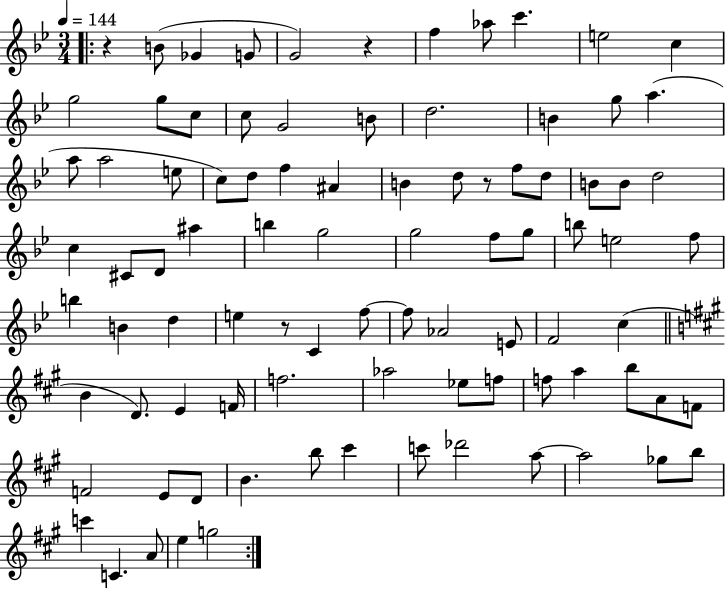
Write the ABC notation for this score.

X:1
T:
M:3/4
L:1/8
Q:1/4=144
K:Bb
|: z2 (=B _G2 =G | G4) z2 | f2 _a c'3 | =e4 c2 |
g4 g c | c G4 =B | d6 | =B2 g (a3 |
a a4 =e | c) d f2 ^A2 | =B2 d z f d | =B =B d4 |
c2 ^C D ^a2 | =b2 g4 | g4 f g | =b =e4 f |
=b2 =B2 d2 | =e2 z C2 f- | f _A4 =E | F4 (c2 ||
K:A
B2 D3/2) E2 =F/2 | =f6 | _a4 _e =f | =f a2 b A =F |
=F4 E D | B3 b c'2 | =c' _d'4 a- | a4 _g b |
=c'2 =C3 A | e2 =g4 :|